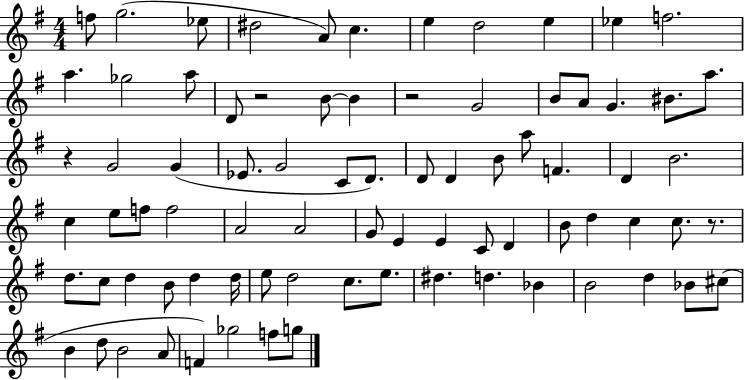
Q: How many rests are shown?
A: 4